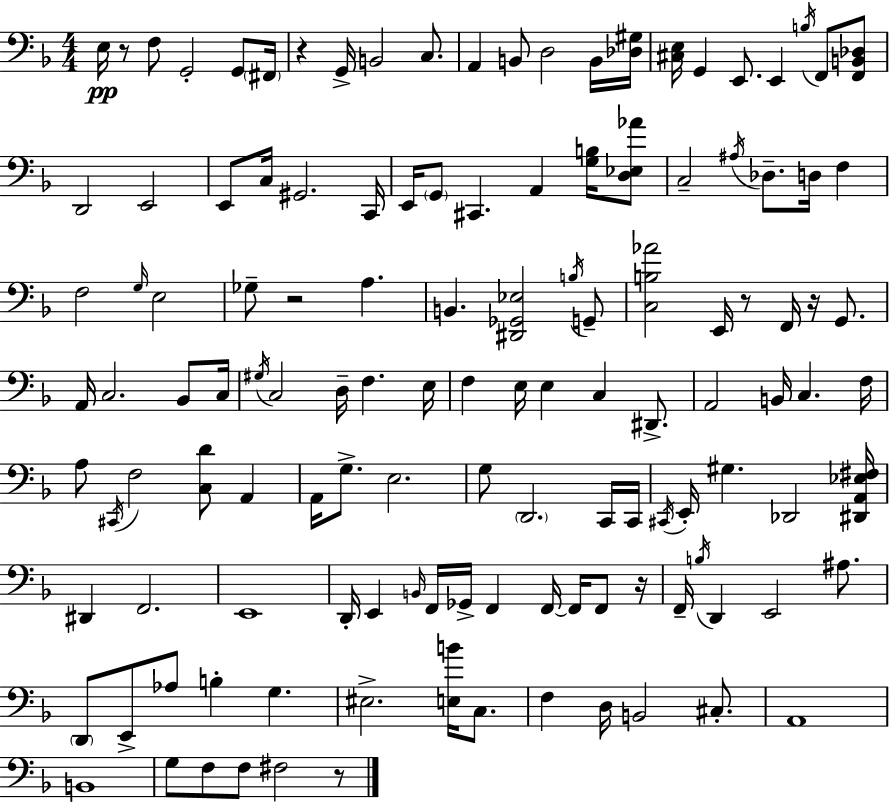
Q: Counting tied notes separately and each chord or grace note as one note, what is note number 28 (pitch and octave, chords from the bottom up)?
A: G2